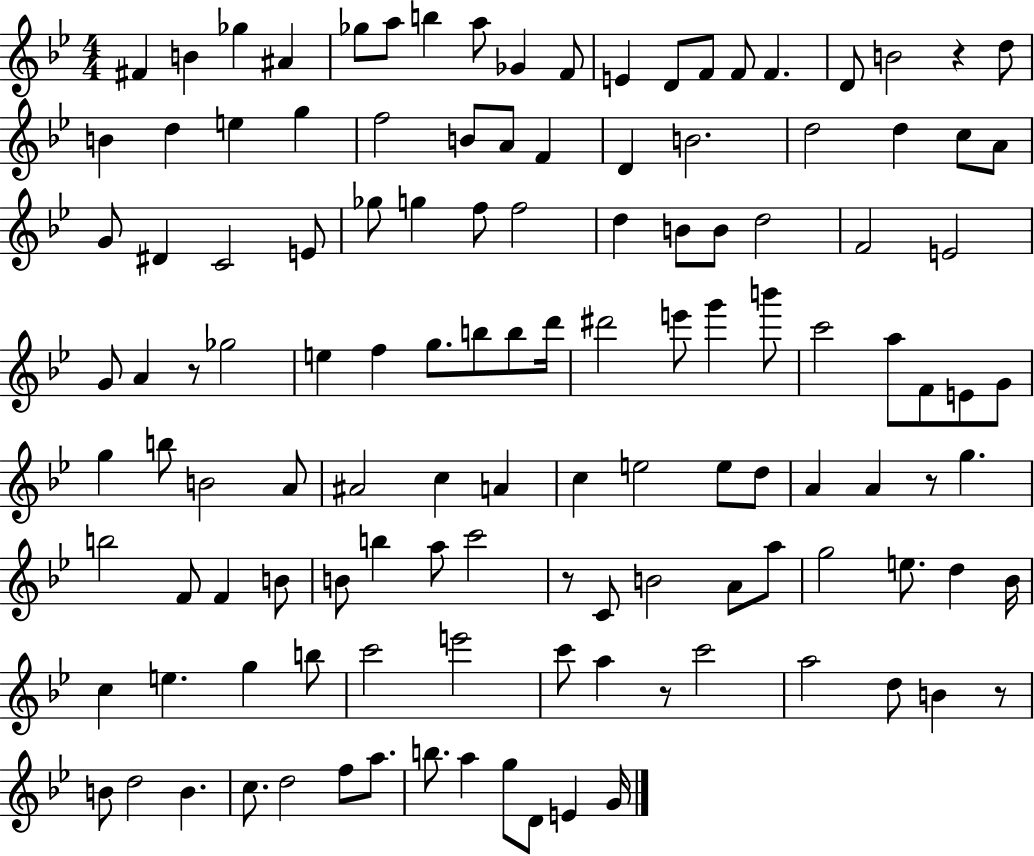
F#4/q B4/q Gb5/q A#4/q Gb5/e A5/e B5/q A5/e Gb4/q F4/e E4/q D4/e F4/e F4/e F4/q. D4/e B4/h R/q D5/e B4/q D5/q E5/q G5/q F5/h B4/e A4/e F4/q D4/q B4/h. D5/h D5/q C5/e A4/e G4/e D#4/q C4/h E4/e Gb5/e G5/q F5/e F5/h D5/q B4/e B4/e D5/h F4/h E4/h G4/e A4/q R/e Gb5/h E5/q F5/q G5/e. B5/e B5/e D6/s D#6/h E6/e G6/q B6/e C6/h A5/e F4/e E4/e G4/e G5/q B5/e B4/h A4/e A#4/h C5/q A4/q C5/q E5/h E5/e D5/e A4/q A4/q R/e G5/q. B5/h F4/e F4/q B4/e B4/e B5/q A5/e C6/h R/e C4/e B4/h A4/e A5/e G5/h E5/e. D5/q Bb4/s C5/q E5/q. G5/q B5/e C6/h E6/h C6/e A5/q R/e C6/h A5/h D5/e B4/q R/e B4/e D5/h B4/q. C5/e. D5/h F5/e A5/e. B5/e. A5/q G5/e D4/e E4/q G4/s